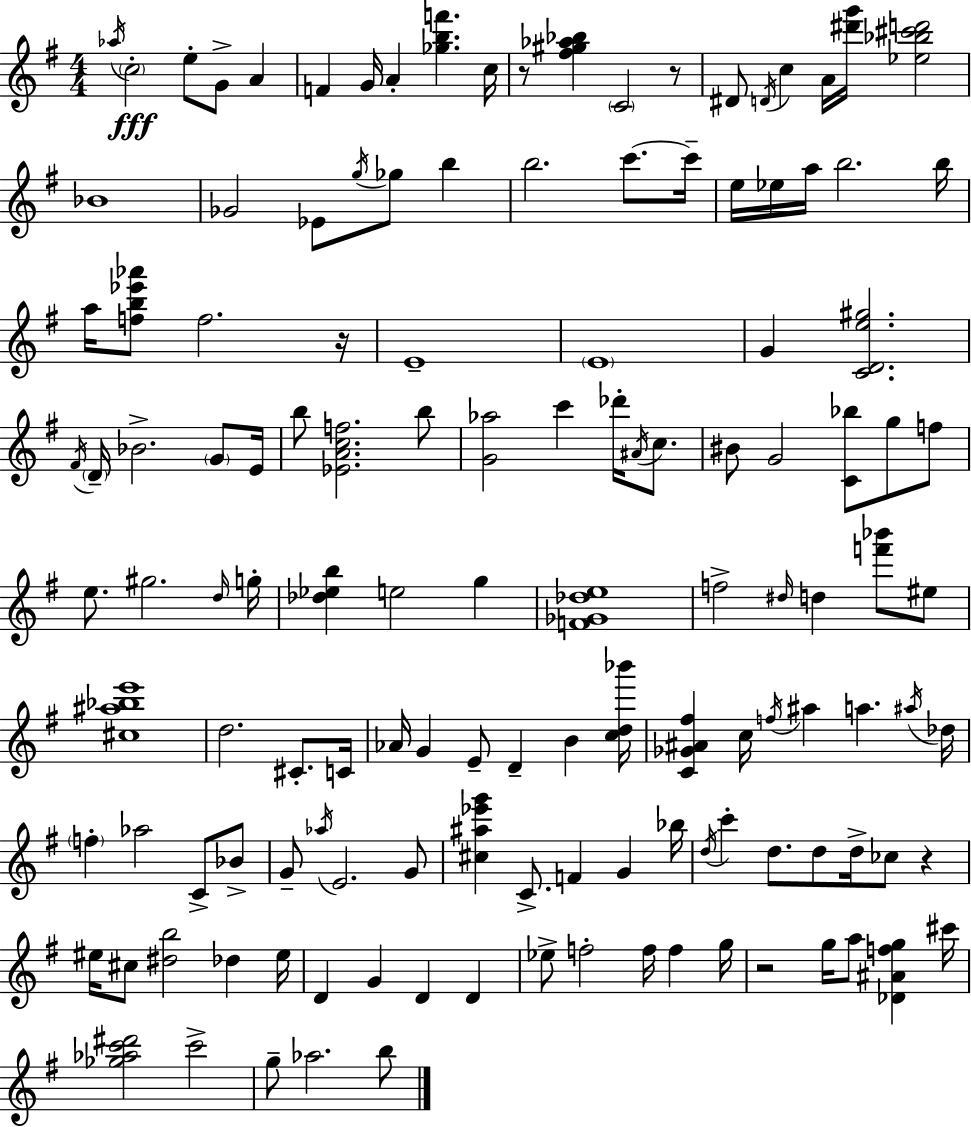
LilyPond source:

{
  \clef treble
  \numericTimeSignature
  \time 4/4
  \key g \major
  \acciaccatura { aes''16 }\fff \parenthesize c''2-. e''8-. g'8-> a'4 | f'4 g'16 a'4-. <ges'' b'' f'''>4. c''16 | r8 <fis'' gis'' aes'' bes''>4 \parenthesize c'2 r8 | dis'8 \acciaccatura { d'16 } c''4 a'16 <dis''' g'''>16 <ees'' bes'' cis''' d'''>2 | \break bes'1 | ges'2 ees'8 \acciaccatura { g''16 } ges''8 b''4 | b''2. c'''8.~ c'''16-- | e''16 ees''16 a''16 b''2. b''16 | \break a''16 <f'' b'' ees''' aes'''>8 f''2. r16 | e'1-- | \parenthesize e'1 | g'4 <c' d' e'' gis''>2. | \break \acciaccatura { fis'16 } \parenthesize d'16-- bes'2.-> \parenthesize g'8 e'16 | b''8 <ees' a' c'' f''>2. b''8 | <g' aes''>2 c'''4 des'''16-. \acciaccatura { ais'16 } c''8. | bis'8 g'2 <c' bes''>8 g''8 f''8 | \break e''8. gis''2. \grace { d''16 } g''16-. | <des'' ees'' b''>4 e''2 g''4 | <f' ges' des'' e''>1 | f''2-> \grace { dis''16 } d''4 <f''' bes'''>8 eis''8 | \break <cis'' ais'' bes'' e'''>1 | d''2. cis'8.-. c'16 | aes'16 g'4 e'8-- d'4-- b'4 <c'' d'' bes'''>16 | <c' ges' ais' fis''>4 c''16 \acciaccatura { f''16 } ais''4 a''4. \acciaccatura { ais''16 } des''16 | \break \parenthesize f''4-. aes''2 c'8-> bes'8-> | g'8-- \acciaccatura { aes''16 } e'2. g'8 | <cis'' ais'' ees''' g'''>4 c'8.-> f'4 g'4 bes''16 | \acciaccatura { d''16 } c'''4-. d''8. d''8 d''16-> ces''8 r4 | \break eis''16 cis''8 <dis'' b''>2 des''4 eis''16 | d'4 g'4 d'4 d'4 | ees''8-> f''2-. f''16 f''4 g''16 | r2 g''16 a''8 <des' ais' f'' g''>4 cis'''16 | \break <ges'' aes'' c''' dis'''>2 c'''2-> | g''8-- aes''2. b''8 | \bar "|."
}